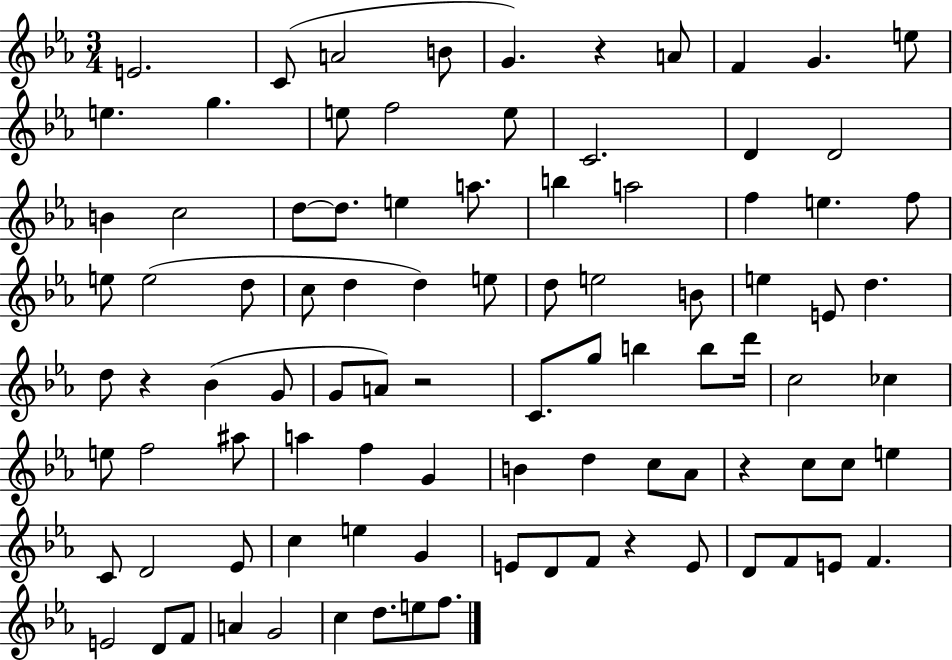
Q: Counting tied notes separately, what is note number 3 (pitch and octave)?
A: A4